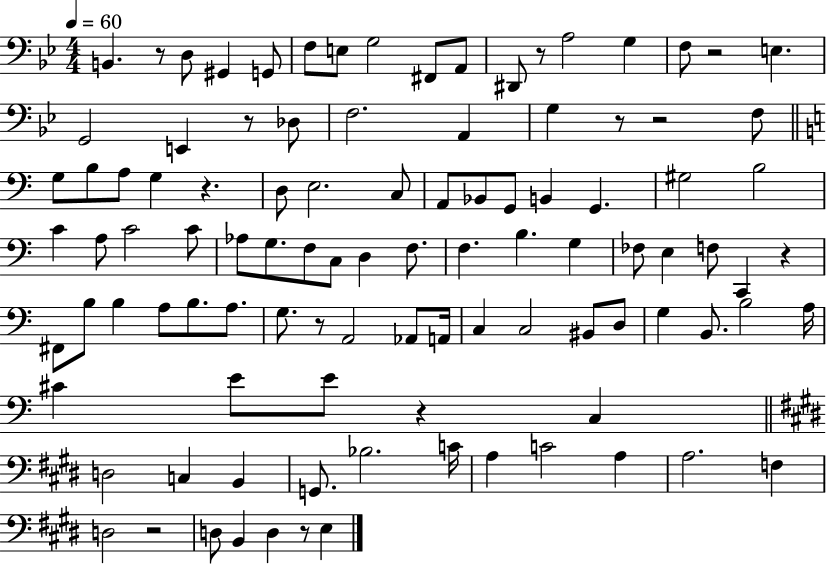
B2/q. R/e D3/e G#2/q G2/e F3/e E3/e G3/h F#2/e A2/e D#2/e R/e A3/h G3/q F3/e R/h E3/q. G2/h E2/q R/e Db3/e F3/h. A2/q G3/q R/e R/h F3/e G3/e B3/e A3/e G3/q R/q. D3/e E3/h. C3/e A2/e Bb2/e G2/e B2/q G2/q. G#3/h B3/h C4/q A3/e C4/h C4/e Ab3/e G3/e. F3/e C3/e D3/q F3/e. F3/q. B3/q. G3/q Fb3/e E3/q F3/e C2/q R/q F#2/e B3/e B3/q A3/e B3/e. A3/e. G3/e. R/e A2/h Ab2/e A2/s C3/q C3/h B#2/e D3/e G3/q B2/e. B3/h A3/s C#4/q E4/e E4/e R/q C3/q D3/h C3/q B2/q G2/e. Bb3/h. C4/s A3/q C4/h A3/q A3/h. F3/q D3/h R/h D3/e B2/q D3/q R/e E3/q